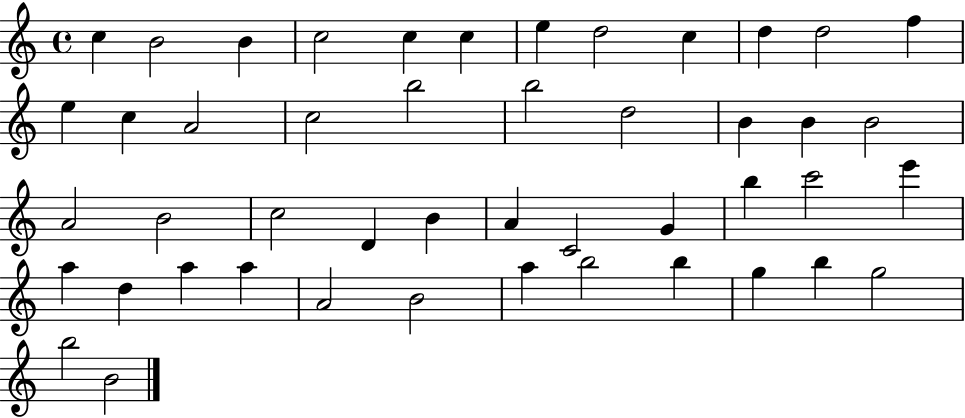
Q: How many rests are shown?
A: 0